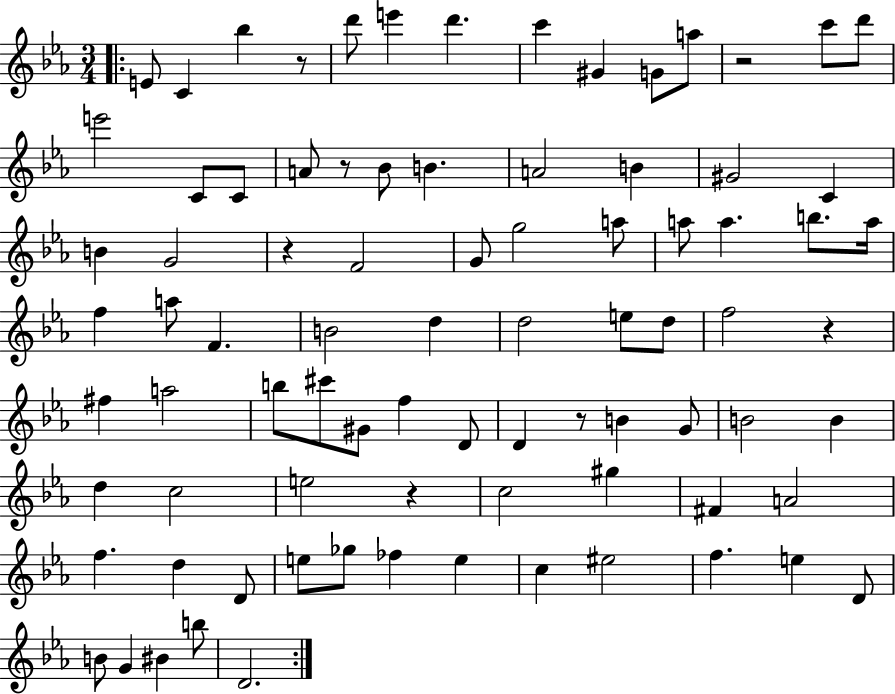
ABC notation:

X:1
T:
M:3/4
L:1/8
K:Eb
|: =E C2 b2 z | d' =e'2 d'3 | c'2 ^G2 =G =a | z4 c' d' |
=e'4 C C | =A z B =B3 | =A4 =B2 | ^G4 C2 |
=B2 G4 | z2 F4 | G g4 =a | =a =a3 =b3/2 =a/2 |
f2 =a F3 | =B4 d2 | d4 =e d | f4 z2 |
^f2 =a4 | =b ^c' ^G f2 D | D2 z =B2 G | =B4 =B2 |
d2 c4 | =e4 z2 | c4 ^g2 | ^F2 =A4 |
f3 d2 D | =e _g _f2 =e2 | c2 ^e4 | f3 =e2 D |
=B G2 ^B2 =b | D6 :|